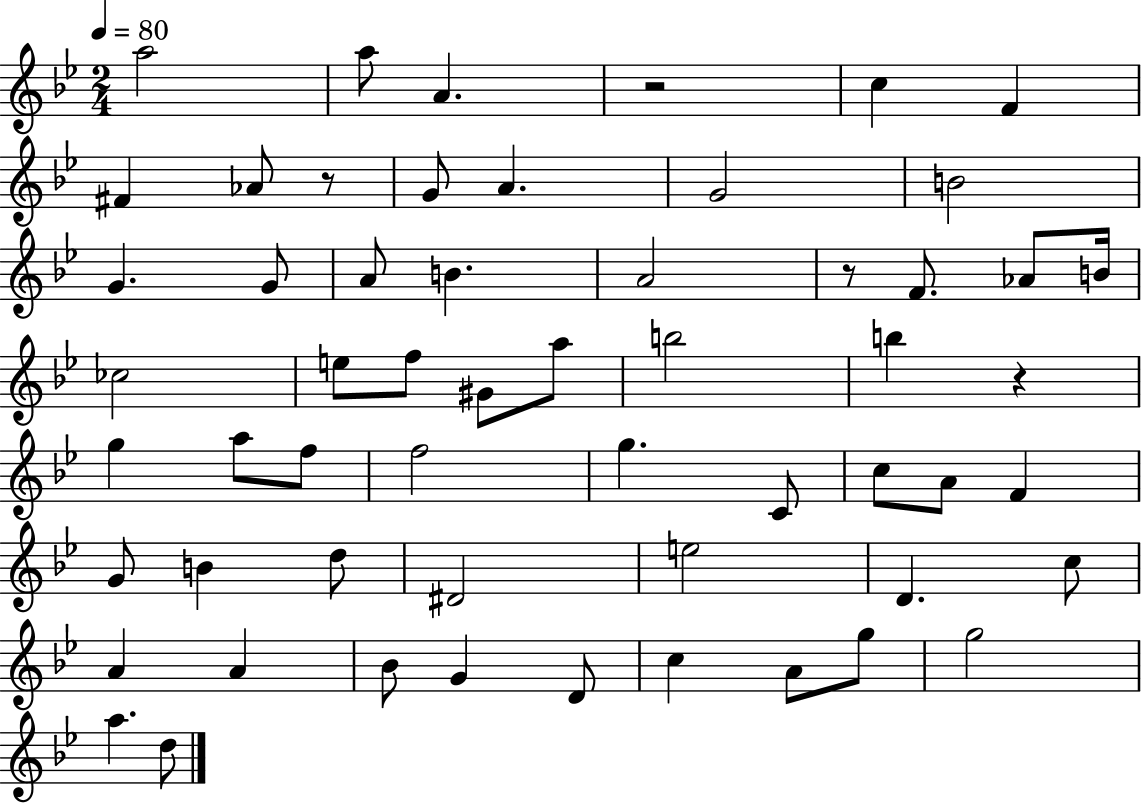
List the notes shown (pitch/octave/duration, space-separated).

A5/h A5/e A4/q. R/h C5/q F4/q F#4/q Ab4/e R/e G4/e A4/q. G4/h B4/h G4/q. G4/e A4/e B4/q. A4/h R/e F4/e. Ab4/e B4/s Cb5/h E5/e F5/e G#4/e A5/e B5/h B5/q R/q G5/q A5/e F5/e F5/h G5/q. C4/e C5/e A4/e F4/q G4/e B4/q D5/e D#4/h E5/h D4/q. C5/e A4/q A4/q Bb4/e G4/q D4/e C5/q A4/e G5/e G5/h A5/q. D5/e